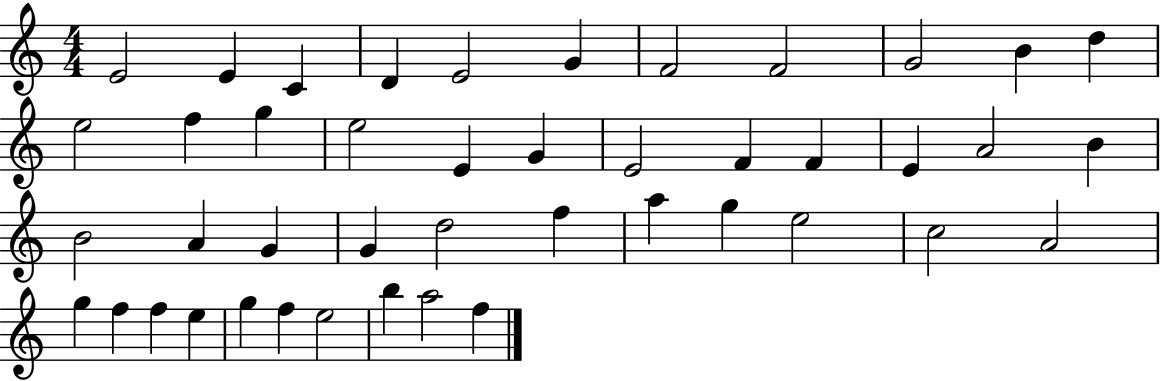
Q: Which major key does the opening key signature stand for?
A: C major